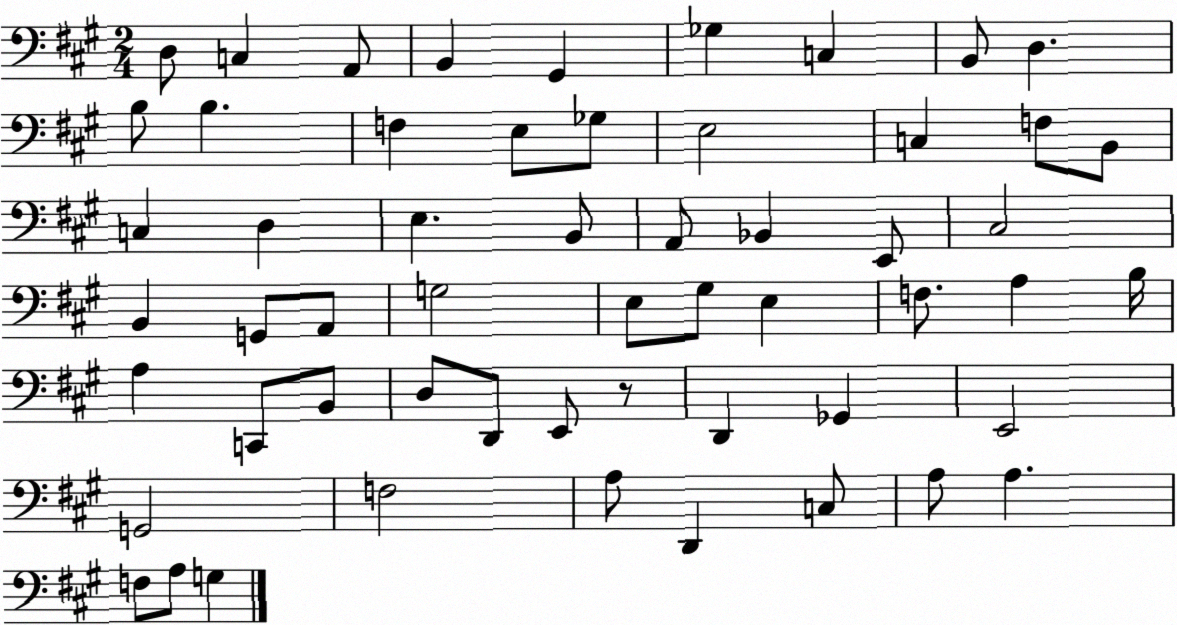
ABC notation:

X:1
T:
M:2/4
L:1/8
K:A clef=bass
D, =C,2 A,, | B,,2 G,,2 | _G,2 =C,2 | B,, D,3 |
B, B,3 | =F,2 E, _G, | E,4 | =C,2 =F, B,, |
=C,2 D,2 | E,3 B,, | A,, _B,,2 E,, | C,4 |
B,,2 =G,, A,, | =G,4 | E, G, E,2 | =F,3/2 A,2 B,/2 |
A,2 =C,, B,, | D, D,, E,, z | D,,2 _G,,2 | E,,4 |
=G,,4 | =F,4 | A, D,,2 =C, | A, A,3 |
=F, A, =G,2 |]